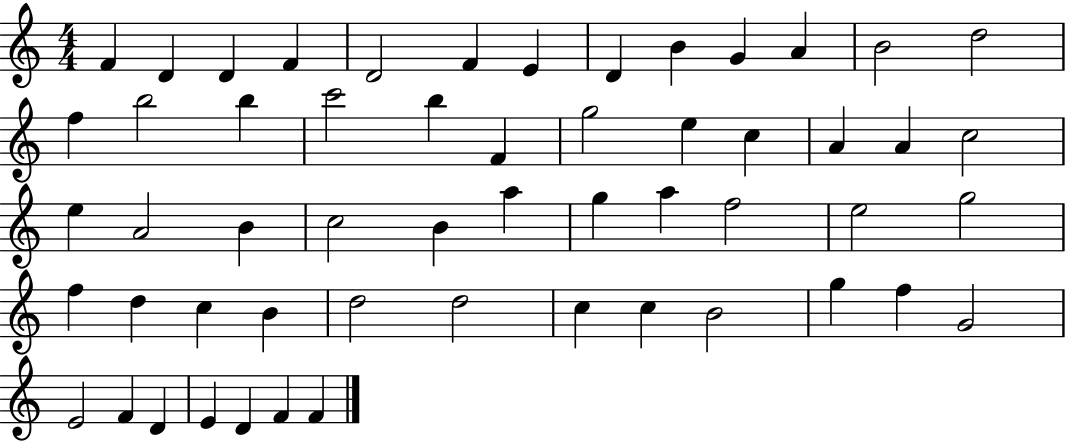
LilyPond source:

{
  \clef treble
  \numericTimeSignature
  \time 4/4
  \key c \major
  f'4 d'4 d'4 f'4 | d'2 f'4 e'4 | d'4 b'4 g'4 a'4 | b'2 d''2 | \break f''4 b''2 b''4 | c'''2 b''4 f'4 | g''2 e''4 c''4 | a'4 a'4 c''2 | \break e''4 a'2 b'4 | c''2 b'4 a''4 | g''4 a''4 f''2 | e''2 g''2 | \break f''4 d''4 c''4 b'4 | d''2 d''2 | c''4 c''4 b'2 | g''4 f''4 g'2 | \break e'2 f'4 d'4 | e'4 d'4 f'4 f'4 | \bar "|."
}